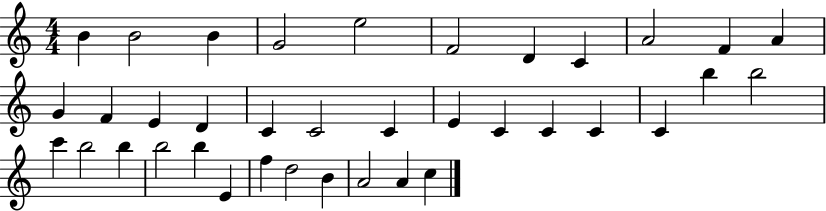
B4/q B4/h B4/q G4/h E5/h F4/h D4/q C4/q A4/h F4/q A4/q G4/q F4/q E4/q D4/q C4/q C4/h C4/q E4/q C4/q C4/q C4/q C4/q B5/q B5/h C6/q B5/h B5/q B5/h B5/q E4/q F5/q D5/h B4/q A4/h A4/q C5/q